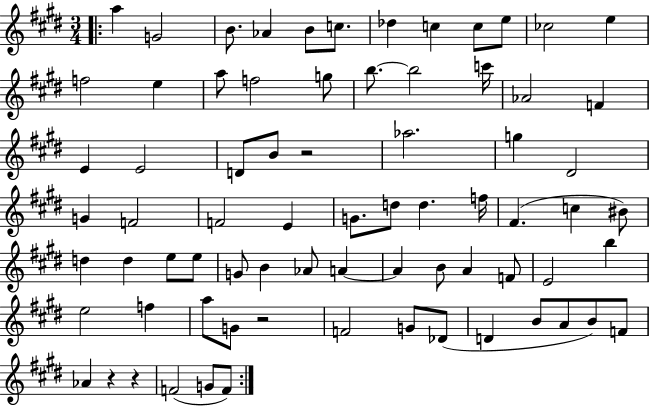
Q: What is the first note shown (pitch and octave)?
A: A5